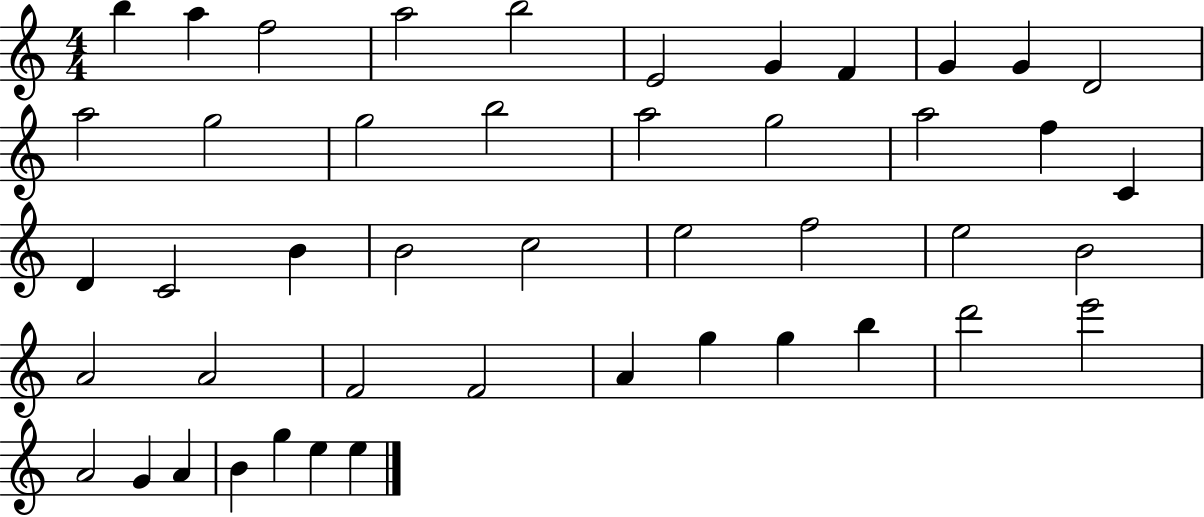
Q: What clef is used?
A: treble